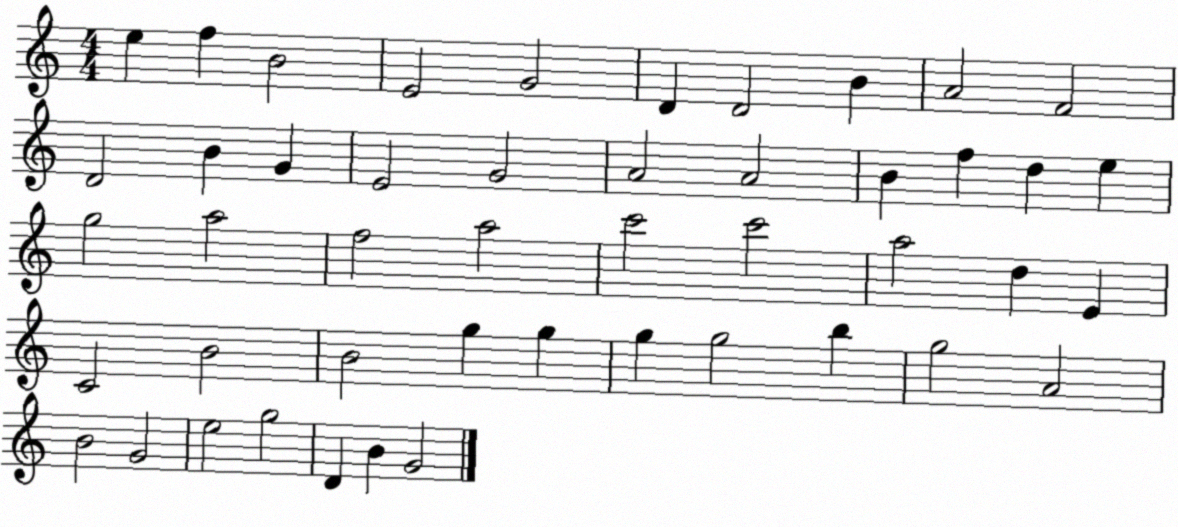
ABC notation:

X:1
T:
M:4/4
L:1/8
K:C
e2 f2 B4 | E4 G4 | D2 D4 B2 | A4 F4 |
D4 B2 G2 | E4 G4 | A4 A4 | B2 f2 d2 e2 |
g4 a4 | f4 a4 | c'4 c'4 | a4 d2 E2 |
C4 B4 | B4 g2 g2 | g2 g4 b2 | g4 A4 |
B4 G4 | e4 g4 | D2 B2 G4 |]